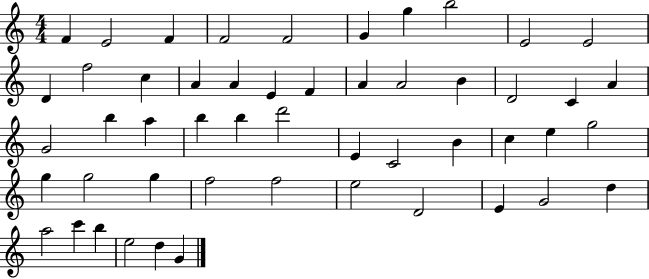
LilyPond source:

{
  \clef treble
  \numericTimeSignature
  \time 4/4
  \key c \major
  f'4 e'2 f'4 | f'2 f'2 | g'4 g''4 b''2 | e'2 e'2 | \break d'4 f''2 c''4 | a'4 a'4 e'4 f'4 | a'4 a'2 b'4 | d'2 c'4 a'4 | \break g'2 b''4 a''4 | b''4 b''4 d'''2 | e'4 c'2 b'4 | c''4 e''4 g''2 | \break g''4 g''2 g''4 | f''2 f''2 | e''2 d'2 | e'4 g'2 d''4 | \break a''2 c'''4 b''4 | e''2 d''4 g'4 | \bar "|."
}